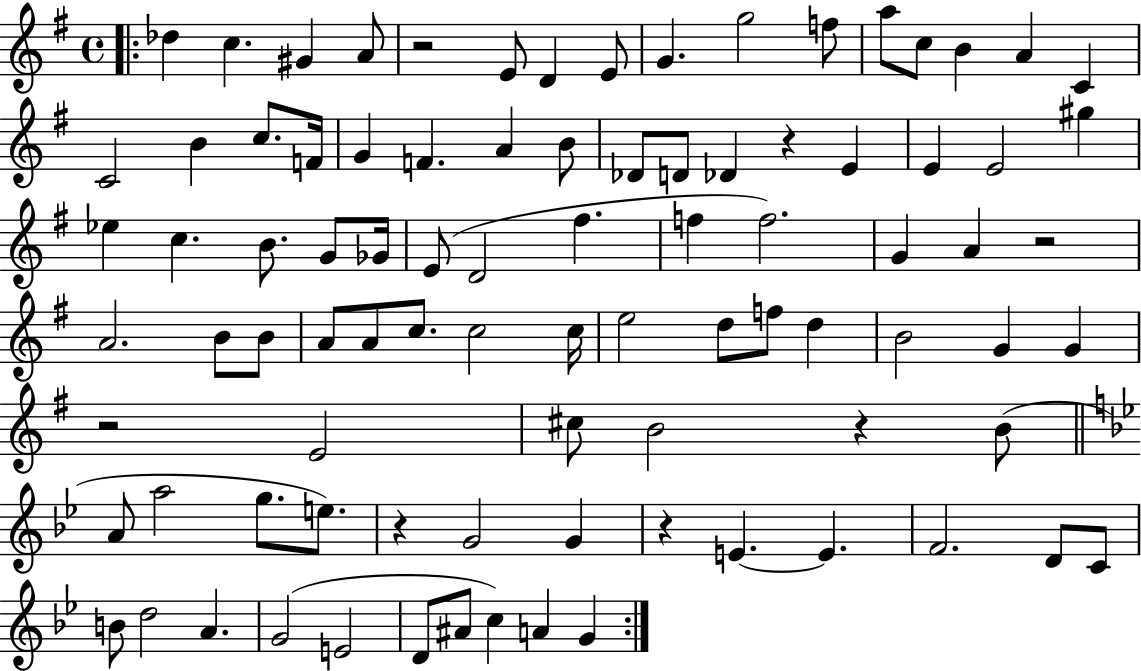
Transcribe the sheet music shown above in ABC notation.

X:1
T:
M:C
L:1/8
K:G
|: _d2 c3 ^G2 A | z4 E D2 E | G3 g4 =f | a c B2 A2 C2 |
C4 B2 c3/2 =F/2 | G2 =F3 A2 B | _D =D _D2 z2 E2 | E2 E4 ^g2 |
_e2 c3 B3/2 G _G/2 | (E D4 f3 | =f2 =f6) | G2 A2 z4 |
A6 B B | A A c3/2 c4 c/2 | e4 d =f d2 | B4 G2 G2 |
z4 E4 | ^c B4 z2 (B ||
K:Gm
A a4 g3/2 =e3/2) | z2 G4 G2 | z2 =E3- =E3 | F6 D C |
=B d4 A3 | (G4 =E4 | D ^A c2) =A2 G2 :|